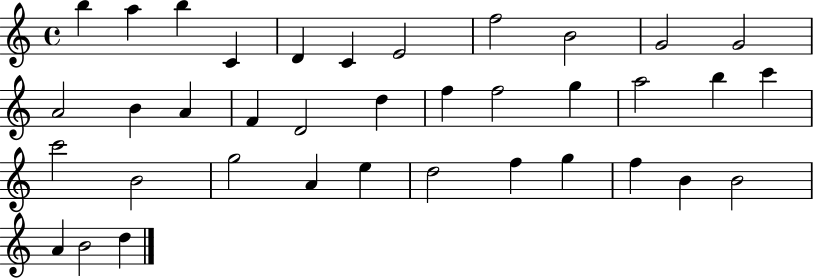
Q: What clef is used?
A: treble